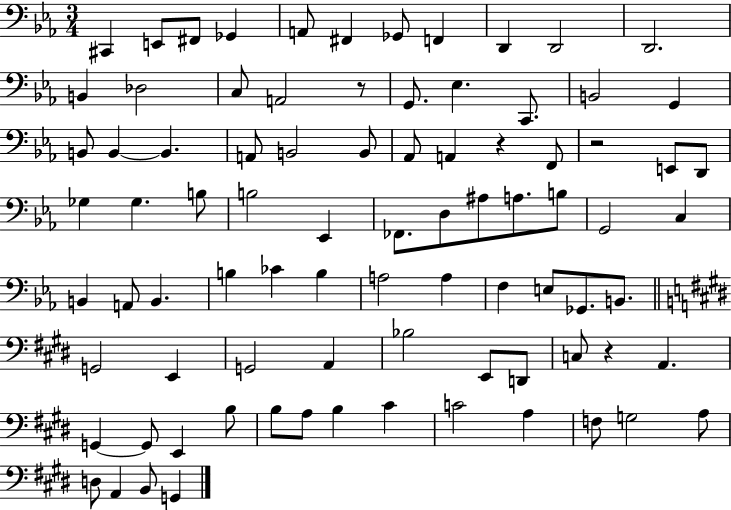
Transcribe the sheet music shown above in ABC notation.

X:1
T:
M:3/4
L:1/8
K:Eb clef=bass
^C,,2 =E,, ^F,, _G,,2 | =A,, ^F,,2 _G,, =F,,2 | D,,2 D,,4 | D,,6 |
=B,,2 _D,4 | C, =A,,4 z | G,,3/2 E,3 C,,3/2 | =B,,4 G,,2 |
=B,, =B,,2- =B,,3 | =A,, =B,,4 =B,, | A,, =A,,2 z2 F,, | z4 =E,, D,, |
_G,2 _G,3 =B, | =B,4 E,,2 | _F,,3/2 D, ^A, =A,3/2 =B, | G,,4 C,2 |
=B,,2 =A,, =B,,3 | =B,2 _C2 =B,2 | =A,4 =A,2 | F,2 =E, _G,,3/2 =B,,3/2 ||
K:E clef=bass
=G,,4 E,,2 | =G,,4 A,,2 | _B,4 E,, =D,, | =C, z2 A,,3 |
=G,,2- =G,, E,,2 B, | B, A, B,2 C2 | =C4 A,2 | =F, =G,4 A, |
=D, A,,2 B,, =G,,2 |]